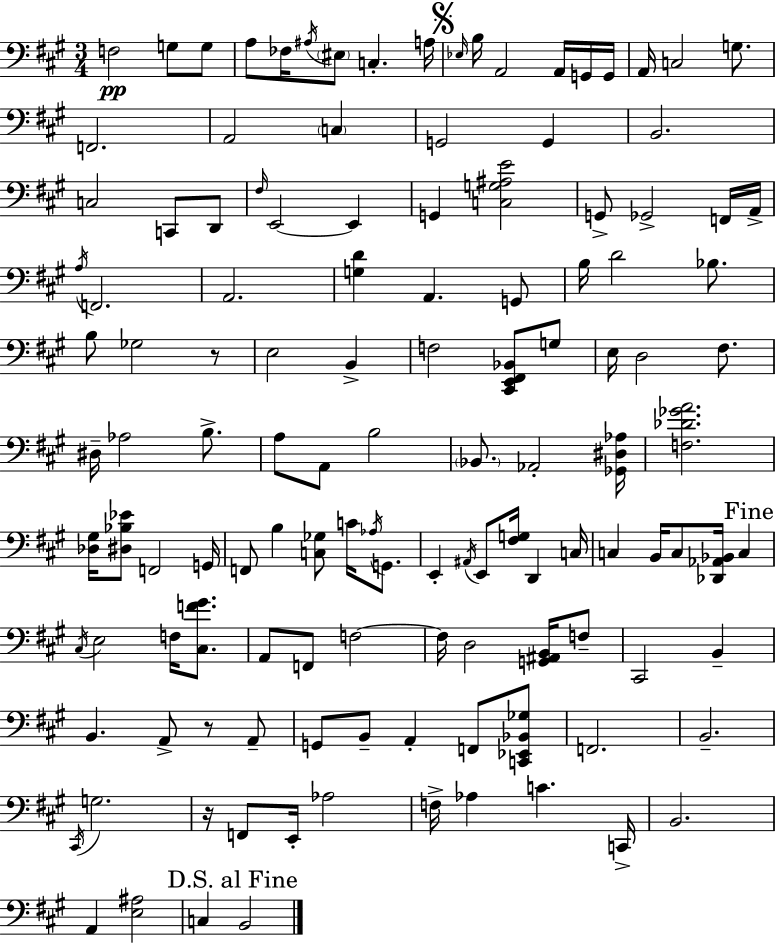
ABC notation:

X:1
T:
M:3/4
L:1/8
K:A clef=bass
!pp!=F,4 =G, =G, | A, _F,/2 {/^A,/2} ^E, .=C,3 =A,/2 !segno!| {_E,/2} B,/2 A,,4 A,,/2 =G,,/2 =G,,/2 | A,,/2 =C,4 =G,3/2 |
=F,,6 | A,,4 =C,2 | =G,,4 =G,,2 | B,,6 |
=C,4 =C,, D,, | {F,/2} E,,4- E,,2 | =G,,2 [=C,=G,^A,E]4 | !accent!=G,, !accent!_G,,4 =F,,/2 !accent!A,,/2 |
{/A,/2} =F,,6 | A,,6 | [=G,D]2 A,,3 =G,, | B,/2 D4 _B,3/2 |
B, _G,4 z | E,4 !accent!B,,2 | =F,4 [C,,E,,^F,,_B,,] =G, | E,/2 D,4 F,3/2 |
!tenuto!^D,/2 _A,4 !accent!B,3/2 | A, A,, B,4 | _B,,3/2 ._A,,4 [_G,,^D,_A,]/2 | [=F,_D_GA]6 |
[_D,G,]/2 [^D,_B,_E] =F,,4 =G,,/2 | =F,, B,2 [=C,_G,] =C/2 {/_A,/2} =G,,3/2 | .E,,2 {/^A,,/2} E,, [F,=G,]/2 D,,2 =C,/2 | =C,2 B,,/2 =C, [_D,,_A,,_B,,]/2 =C,2 "^Fine"|
{/C,/2} E,4 =F,/2 [C,=FG]3/2 | A,, =F,, =F,4- | =F,/2 D,4 [=G,,^A,,B,,]/2 !tenuto!=F, | C,,4 !tenuto!B,,2 |
B,,3 !accent!A,, z !tenuto!A,, | =G,, !tenuto!B,, .A,,2 =F,, [=C,,_E,,_B,,_G,] | =F,,6 | !tenuto!B,,6 |
{/C,,/2} =G,6 | z/2 =F,, .E,,/2 _A,4 | !accent!=F,/2 _A,2 =C3 !accent!=C,,/2 | B,,6 |
A,,2 [E,^A,]4 | =C,2 B,,4 "^D.S. al Fine"|]